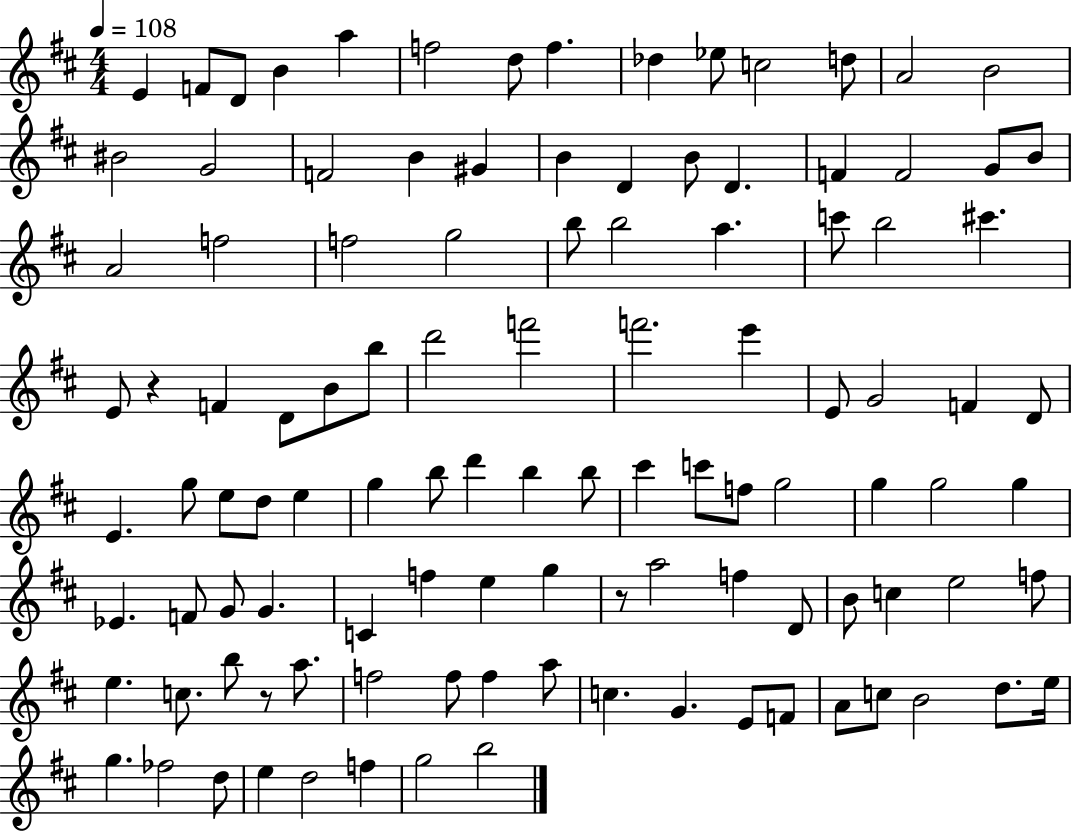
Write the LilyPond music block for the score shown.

{
  \clef treble
  \numericTimeSignature
  \time 4/4
  \key d \major
  \tempo 4 = 108
  e'4 f'8 d'8 b'4 a''4 | f''2 d''8 f''4. | des''4 ees''8 c''2 d''8 | a'2 b'2 | \break bis'2 g'2 | f'2 b'4 gis'4 | b'4 d'4 b'8 d'4. | f'4 f'2 g'8 b'8 | \break a'2 f''2 | f''2 g''2 | b''8 b''2 a''4. | c'''8 b''2 cis'''4. | \break e'8 r4 f'4 d'8 b'8 b''8 | d'''2 f'''2 | f'''2. e'''4 | e'8 g'2 f'4 d'8 | \break e'4. g''8 e''8 d''8 e''4 | g''4 b''8 d'''4 b''4 b''8 | cis'''4 c'''8 f''8 g''2 | g''4 g''2 g''4 | \break ees'4. f'8 g'8 g'4. | c'4 f''4 e''4 g''4 | r8 a''2 f''4 d'8 | b'8 c''4 e''2 f''8 | \break e''4. c''8. b''8 r8 a''8. | f''2 f''8 f''4 a''8 | c''4. g'4. e'8 f'8 | a'8 c''8 b'2 d''8. e''16 | \break g''4. fes''2 d''8 | e''4 d''2 f''4 | g''2 b''2 | \bar "|."
}